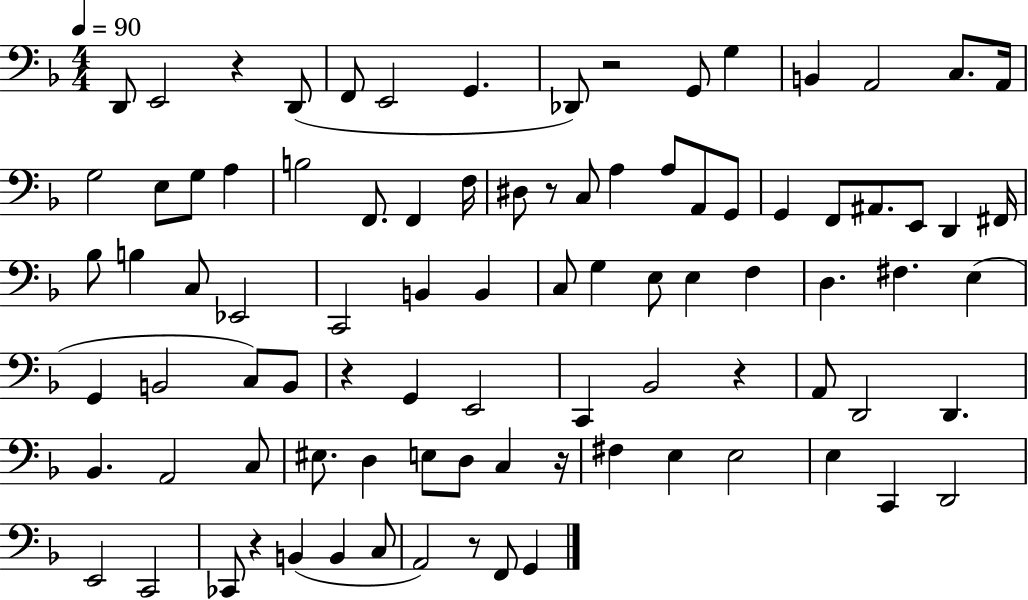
X:1
T:
M:4/4
L:1/8
Q:1/4=90
K:F clef=bass
D,, E,,4 z2 (D,, | F,, E,,4 G,,3 | _D,,) z4 G,, G,2 | =B,,2 A,,4 C,3/2 A,,/2 |
G,4 E, G, A,2 | =B,4 F,,3/2 F,,2 F,/2 | ^D, z C, A,2 A, A,, G,, | G,,2 F,, ^A,,3/2 E,, D,,2 ^F,,/2 |
B, =B,2 C, _E,,4 | C,,4 =B,,2 =B,,2 | C, G,2 E, E,2 F,2 | D,3 ^F,3 (E,2 |
G,,2 =B,,4 C,) =B,, | z2 G,,2 E,,4 | C,,2 B,,4 z2 | A,, D,,4 D,,3 |
B,,3 A,,4 C, | ^E,3/2 D,2 =E, D, C,2 z/2 | ^F,2 E,2 E,4 | E,2 C,,2 D,,4 |
E,,4 C,,4 | _C,, z2 (=B,,2 =B,,2 =C, | A,,4) z F,, G,,2 |]